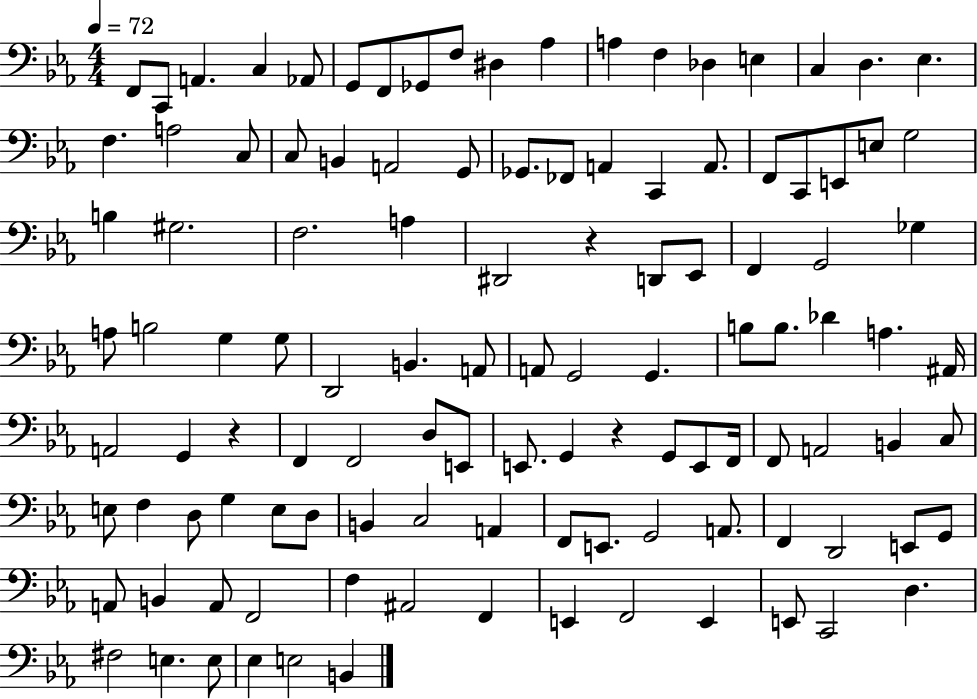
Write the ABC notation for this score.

X:1
T:
M:4/4
L:1/8
Q:1/4=72
K:Eb clef=bass
F,, C,, =A,,3 C,2 _A,, | G,, F,, _G,, F, ^D,2 A,2 | =A,2 F,2 _D,2 =E,2 | C,2 D,3 E,3 |
F,3 =A,4 C, | C, =B,,2 =A,,4 G,, | _G,,3/2 _F,, =A,,2 C,,2 =A,,3/2 | F,, C,, =E,, =E, G,4 |
=B,2 ^G,6 | F,6 =A,2 | ^D,,4 z2 =D,, E,, | F,,2 G,,4 _G,2 |
=A, =B,4 G,2 G, | D,,4 =B,,3 =A,, | =A,, G,,4 G,,3 | =B, =B,3/2 _D2 =A,3 ^A,,/2 |
=A,,4 G,,2 z2 | F,,2 F,,4 D, =E,, | =E,,3/2 G,,2 z2 G,, =E,, F,,/2 | F,, =A,,4 =B,,2 C, |
=E, F,2 D, G,2 =E, D, | =B,,2 C,4 =A,,2 | F,, =E,,3/2 G,,4 =A,,3/2 | F,,2 D,,4 =E,, G,, |
=A,, =B,,2 =A,, F,,4 | F,2 ^A,,4 F,,2 | =E,,2 F,,4 =E,,2 | =E,, C,,4 D,3 |
^F,4 =E,3 =E, | E,2 =E,4 =B,,2 |]